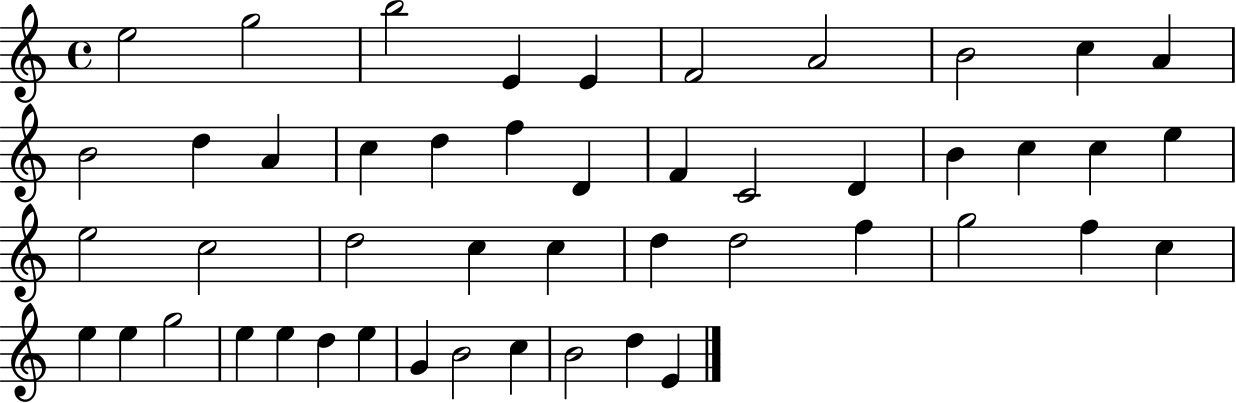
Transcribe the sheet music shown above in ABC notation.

X:1
T:
M:C
L:1/8
K:C
e4 g4 | b4 E2 E2 | F4 A4 | B4 c2 A2 |
B4 d2 A2 | c2 d2 f2 D2 | F2 C4 D2 | B2 c2 c2 e2 |
e4 c4 | d4 c2 c2 | d2 d4 f2 | g4 f2 c2 |
e2 e2 g4 | e2 e2 d2 e2 | G2 B4 c2 | B4 d2 E2 |]